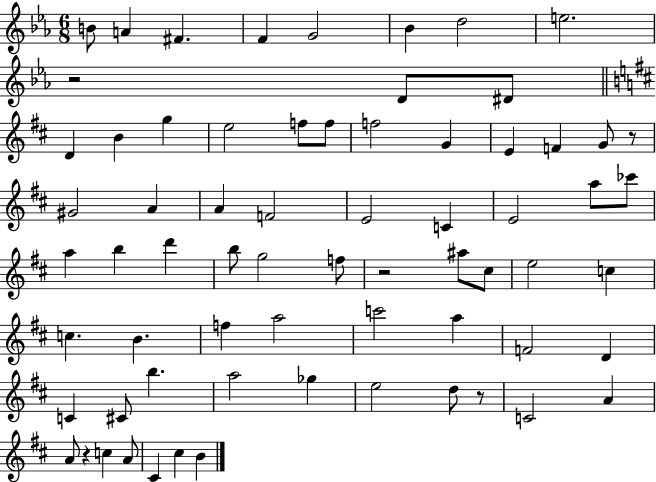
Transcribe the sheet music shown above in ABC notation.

X:1
T:
M:6/8
L:1/8
K:Eb
=B =A2 ^F3 | F2 G4 | B2 d4 | =e6 |
z4 D ^D ||
K:D
D2 B2 g2 | e4 =f =f | =f4 G2 | E2 =F2 G z |
^G4 A2 | A2 =F4 | E4 =C2 | E4 a _c' |
a2 b2 d'2 | b g4 =f | z4 ^a c | e4 =c2 |
=c3 B3 | =f2 a4 | =c'4 a2 | =F4 D2 |
=C2 ^C b3 | a4 _g2 | e4 d z | =C4 A2 |
A z2 =c2 A | C2 c2 B2 |]